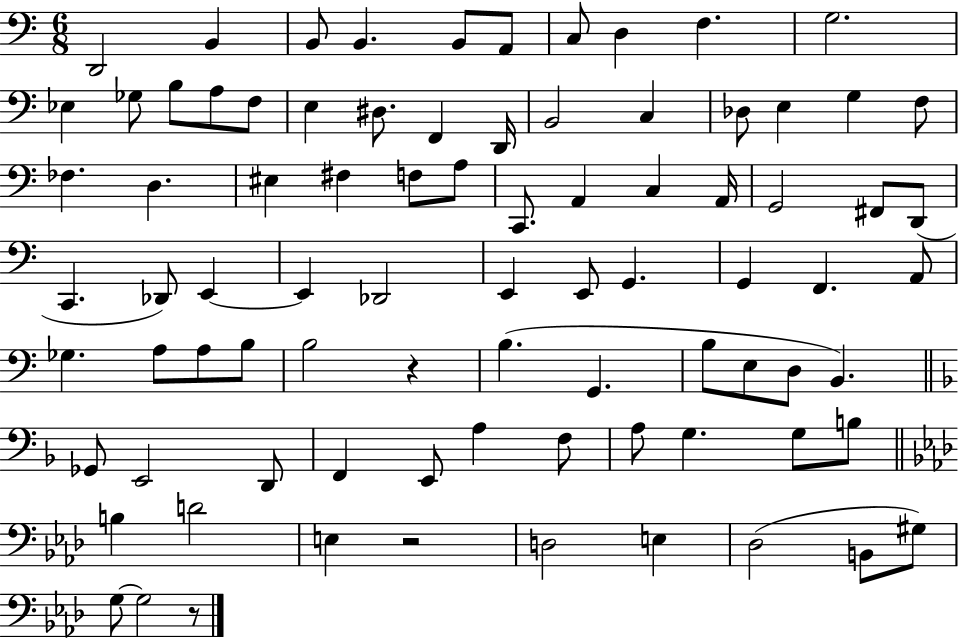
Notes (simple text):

D2/h B2/q B2/e B2/q. B2/e A2/e C3/e D3/q F3/q. G3/h. Eb3/q Gb3/e B3/e A3/e F3/e E3/q D#3/e. F2/q D2/s B2/h C3/q Db3/e E3/q G3/q F3/e Fb3/q. D3/q. E#3/q F#3/q F3/e A3/e C2/e. A2/q C3/q A2/s G2/h F#2/e D2/e C2/q. Db2/e E2/q E2/q Db2/h E2/q E2/e G2/q. G2/q F2/q. A2/e Gb3/q. A3/e A3/e B3/e B3/h R/q B3/q. G2/q. B3/e E3/e D3/e B2/q. Gb2/e E2/h D2/e F2/q E2/e A3/q F3/e A3/e G3/q. G3/e B3/e B3/q D4/h E3/q R/h D3/h E3/q Db3/h B2/e G#3/e G3/e G3/h R/e